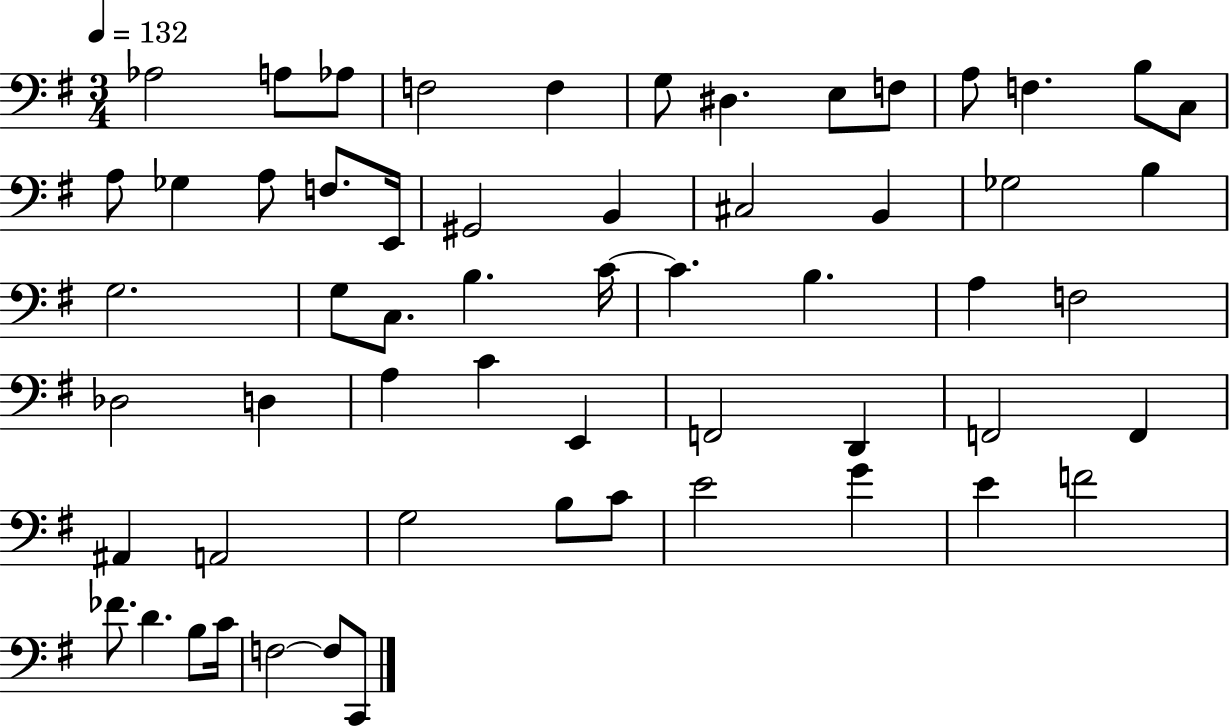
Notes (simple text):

Ab3/h A3/e Ab3/e F3/h F3/q G3/e D#3/q. E3/e F3/e A3/e F3/q. B3/e C3/e A3/e Gb3/q A3/e F3/e. E2/s G#2/h B2/q C#3/h B2/q Gb3/h B3/q G3/h. G3/e C3/e. B3/q. C4/s C4/q. B3/q. A3/q F3/h Db3/h D3/q A3/q C4/q E2/q F2/h D2/q F2/h F2/q A#2/q A2/h G3/h B3/e C4/e E4/h G4/q E4/q F4/h Fb4/e. D4/q. B3/e C4/s F3/h F3/e C2/e